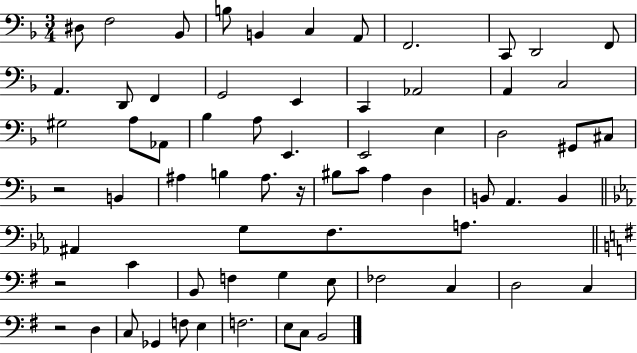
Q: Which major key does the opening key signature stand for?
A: F major